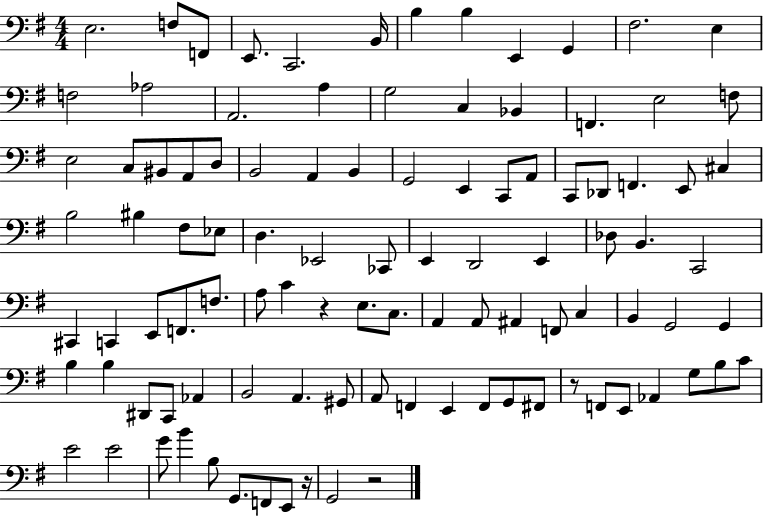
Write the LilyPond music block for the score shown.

{
  \clef bass
  \numericTimeSignature
  \time 4/4
  \key g \major
  e2. f8 f,8 | e,8. c,2. b,16 | b4 b4 e,4 g,4 | fis2. e4 | \break f2 aes2 | a,2. a4 | g2 c4 bes,4 | f,4. e2 f8 | \break e2 c8 bis,8 a,8 d8 | b,2 a,4 b,4 | g,2 e,4 c,8 a,8 | c,8 des,8 f,4. e,8 cis4 | \break b2 bis4 fis8 ees8 | d4. ees,2 ces,8 | e,4 d,2 e,4 | des8 b,4. c,2 | \break cis,4 c,4 e,8 f,8. f8. | a8 c'4 r4 e8. c8. | a,4 a,8 ais,4 f,8 c4 | b,4 g,2 g,4 | \break b4 b4 dis,8 c,8 aes,4 | b,2 a,4. gis,8 | a,8 f,4 e,4 f,8 g,8 fis,8 | r8 f,8 e,8 aes,4 g8 b8 c'8 | \break e'2 e'2 | g'8 b'4 b8 g,8. f,8 e,8 r16 | g,2 r2 | \bar "|."
}